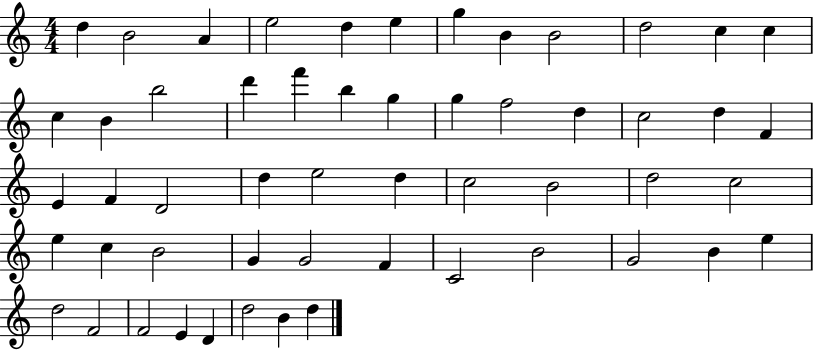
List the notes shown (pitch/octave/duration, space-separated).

D5/q B4/h A4/q E5/h D5/q E5/q G5/q B4/q B4/h D5/h C5/q C5/q C5/q B4/q B5/h D6/q F6/q B5/q G5/q G5/q F5/h D5/q C5/h D5/q F4/q E4/q F4/q D4/h D5/q E5/h D5/q C5/h B4/h D5/h C5/h E5/q C5/q B4/h G4/q G4/h F4/q C4/h B4/h G4/h B4/q E5/q D5/h F4/h F4/h E4/q D4/q D5/h B4/q D5/q